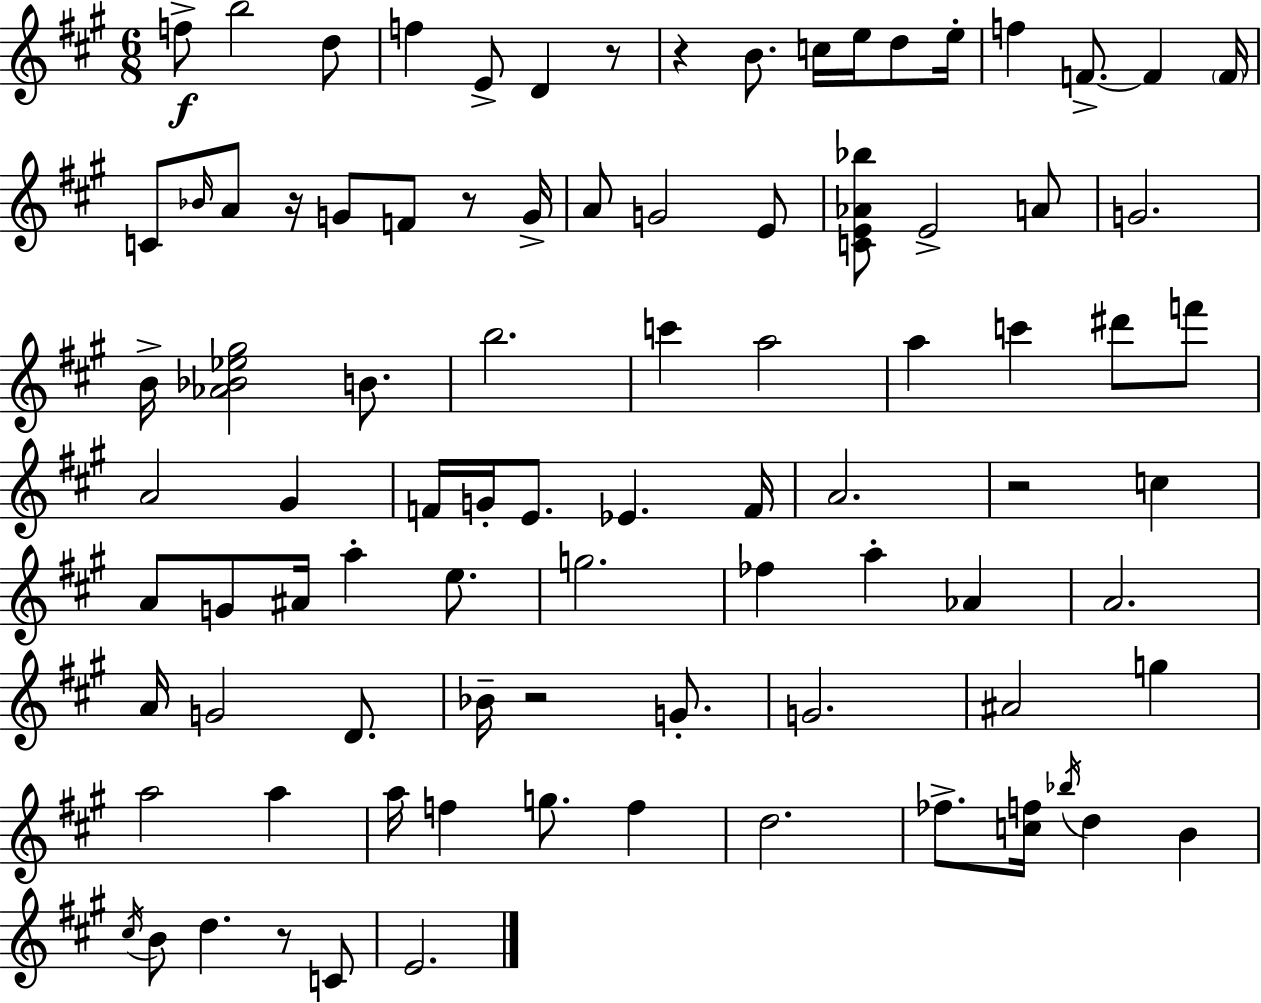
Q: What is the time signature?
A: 6/8